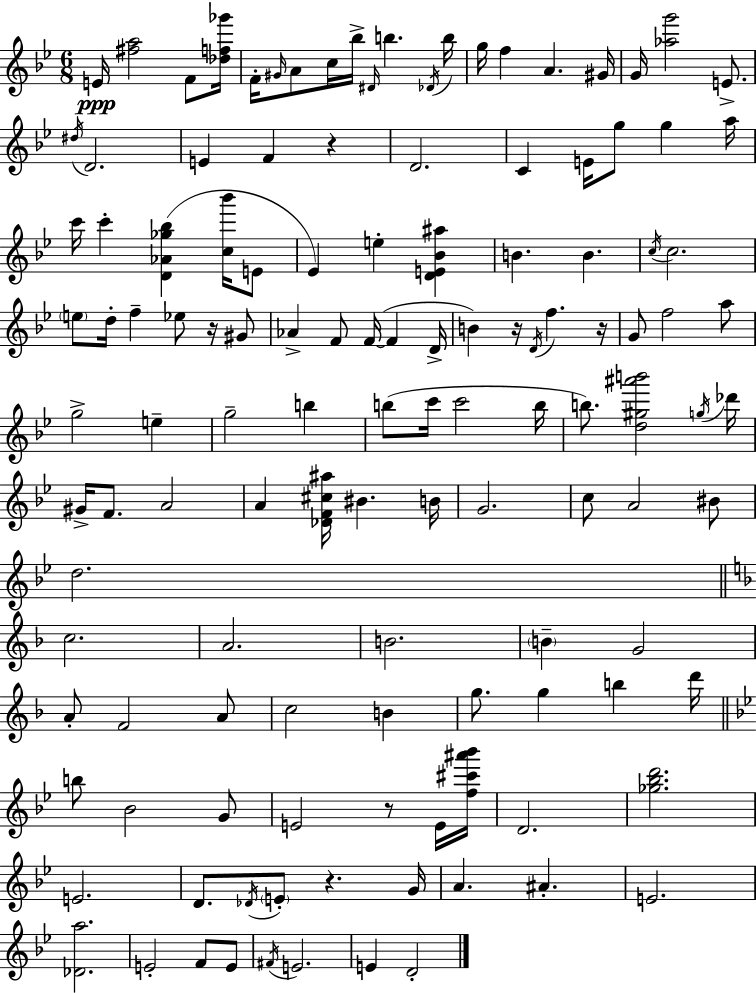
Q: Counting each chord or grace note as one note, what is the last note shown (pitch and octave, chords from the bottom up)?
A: D4